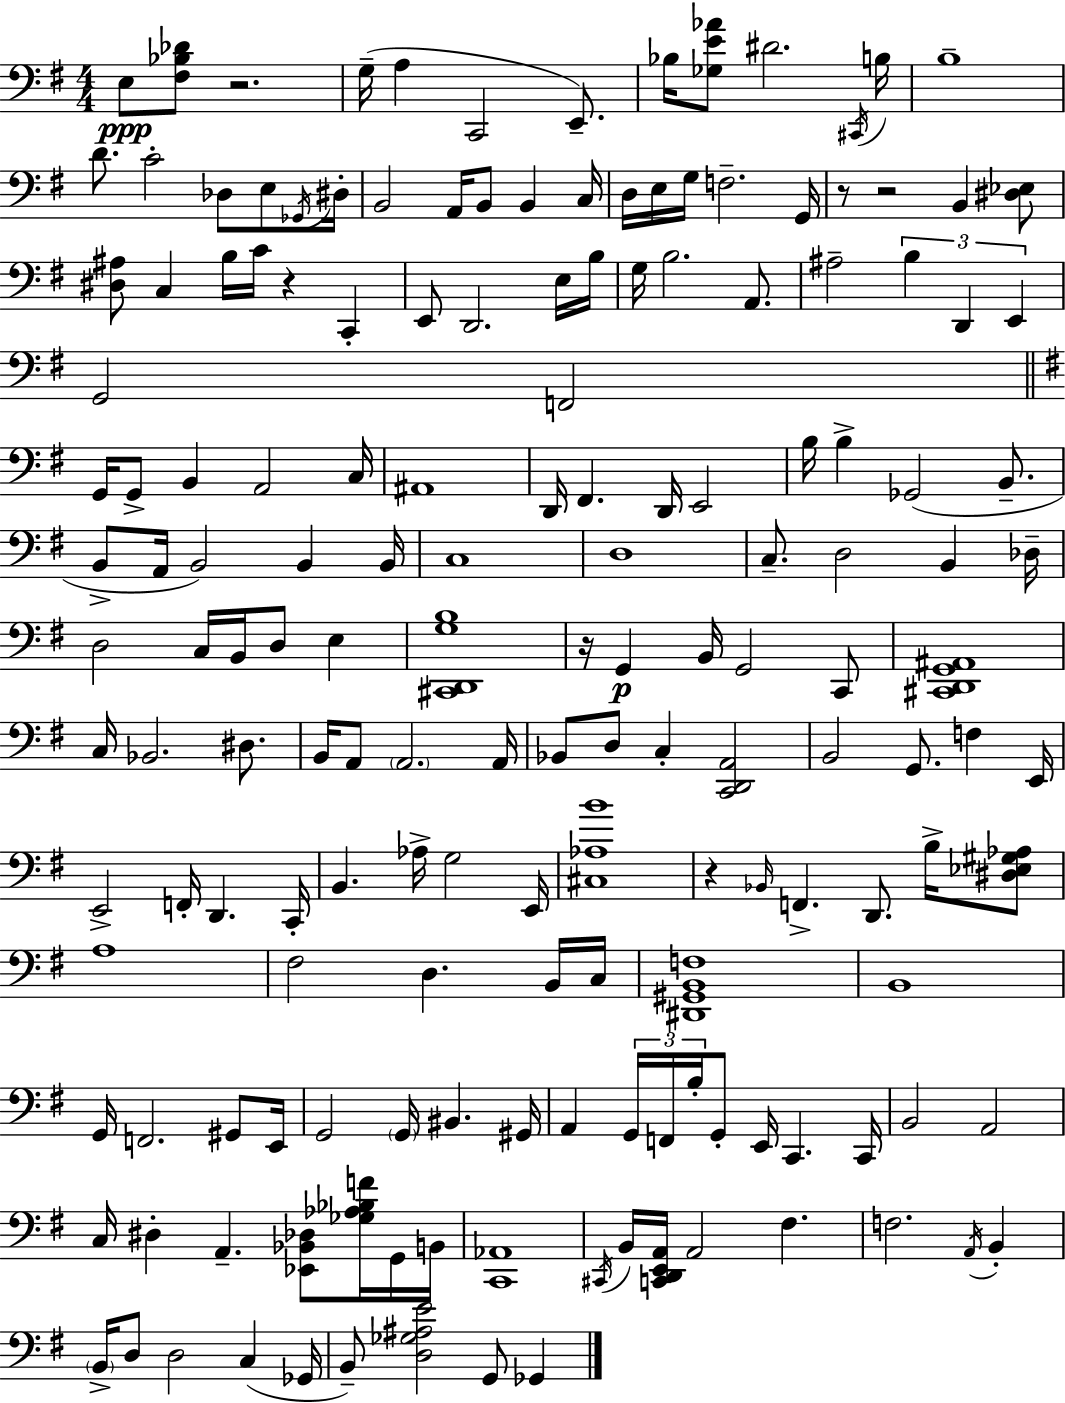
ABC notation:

X:1
T:
M:4/4
L:1/8
K:Em clef=bass
!ppp!E, [F,_B,_D] z6 | (!tenuto!G,/2 A,2 C,,4 !tenuto!E,,3/2) | _B,/2 [_G,E_A] ^D6 {/^C,,/2} =B,/2 | !tenuto!B,8 |
D3/2 .C4 _D, E, {/_G,,/2} .^D,/2 | B,,4 A,,/2 B,, B,,2 C,/2 | D,/2 E,/2 G,/2 !tenuto!=F,6 G,,/2 | z z4 B,,2 [^D,_E,] |
[^D,^A,] C,2 B,/2 C/2 z2 .C,,2 | E,, D,,6 E,/2 B,/2 | G,/2 B,6 A,,3/2 | !tenuto!^A,4 (3B,2 D,,2 E,,2 |
G,,4 =F,,4 ||
K:G clef=bass
G,,/2 !accent!G,, B,,2 A,,4 C,/2 | ^A,,8 | D,,/2 F,,3 D,,/2 E,,4 | B,/2 !accent!B,2 (_G,,4 !tenuto!B,,3/2 |
!accent!B,, A,,/2 B,,4) B,,2 B,,/2 | C,8 | D,8 | !tenuto!C,3/2 D,4 B,,2 !tenuto!_D,/2 |
D,4 C,/2 B,,/2 D, E,2 | [^C,,D,,G,B,]8 | z/2 !p!G,,2 B,,/2 G,,4 C,, | [^C,,D,,G,,^A,,]8 |
C,/2 _B,,6 ^D,3/2 | B,,/2 A,, A,,6 A,,/2 | _B,, D, .C,2 [C,,D,,A,,]4 | B,,4 G,,3/2 =F,2 E,,/2 |
!accent!E,,4 .=F,,/2 D,,3 .C,,/2 | B,,3 !accent!_A,/2 G,4 E,,/2 | [^C,_A,B]8 | z2 {_B,,/2} !accent!=F,,3 D,,3/2 !accent!=B,/2 [^D,_E,^G,_A,] |
A,8 | F,4 D,3 B,,/2 C,/2 | [^D,,^G,,B,,=F,]8 | B,,8 |
G,,/2 =F,,6 ^G,, E,,/2 | G,,4 G,,/2 ^B,,3 ^G,,/2 | A,,2 (3G,,/2 =F,,/2 .B,/2 .G,, E,,/2 C,,3 C,,/2 | B,,4 A,,4 |
C,/2 .^D,2 !tenuto!A,,3 [_E,,_B,,_D,] [_G,_A,_B,=F]/2 =G,,/2 =B,,/2 | [C,,_A,,]8 | {/^C,,/2} B,,/2 [=C,,D,,E,,A,,]/2 A,,4 F,3 | =F,6 {/A,,/2} .B,,2 |
!accent!B,,/2 D, D,4 (C,2 _G,,/2 | !tenuto!B,,) [D,_G,^A,E]4 =G,, _G,,2 |]